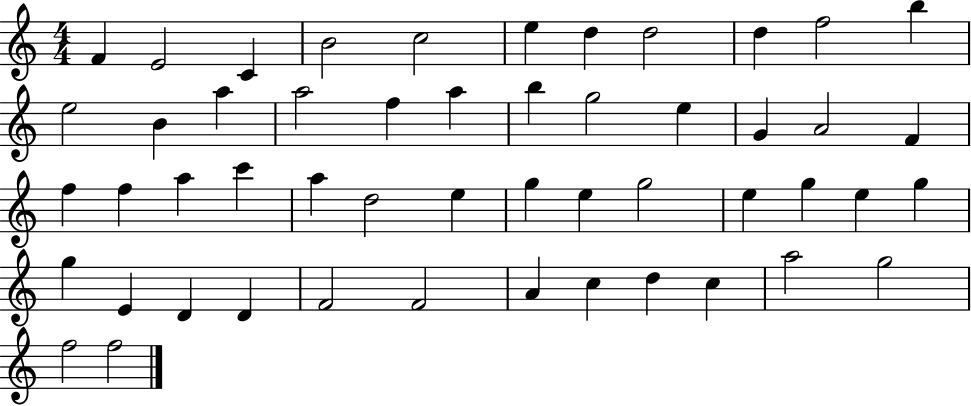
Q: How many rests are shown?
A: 0